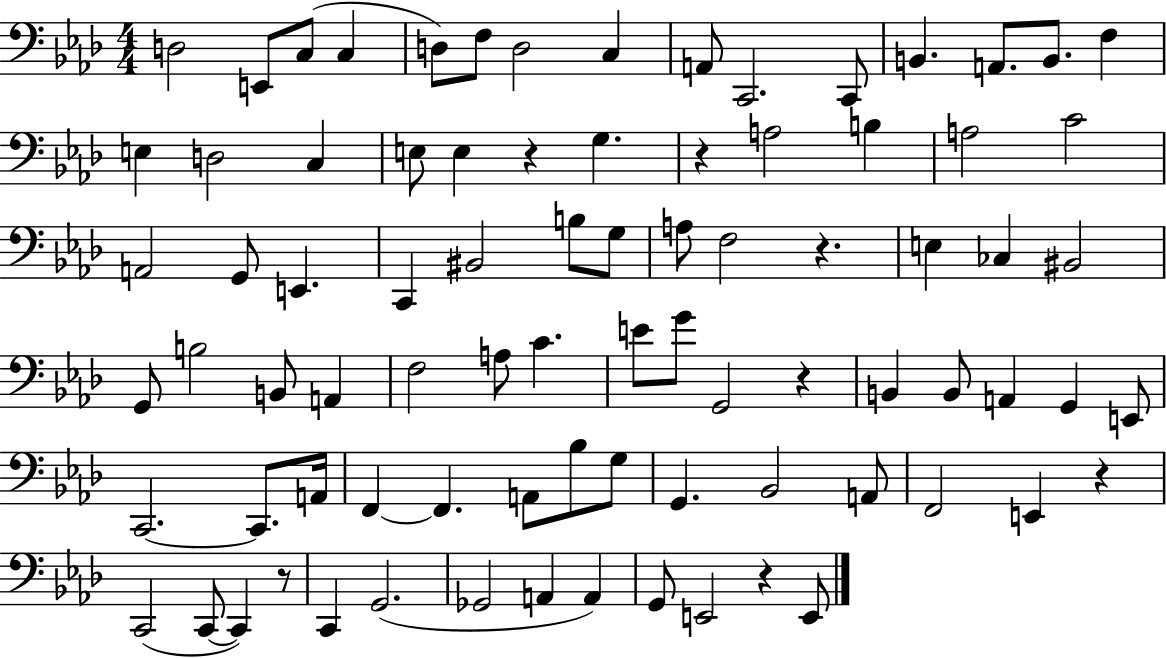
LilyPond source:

{
  \clef bass
  \numericTimeSignature
  \time 4/4
  \key aes \major
  d2 e,8 c8( c4 | d8) f8 d2 c4 | a,8 c,2. c,8 | b,4. a,8. b,8. f4 | \break e4 d2 c4 | e8 e4 r4 g4. | r4 a2 b4 | a2 c'2 | \break a,2 g,8 e,4. | c,4 bis,2 b8 g8 | a8 f2 r4. | e4 ces4 bis,2 | \break g,8 b2 b,8 a,4 | f2 a8 c'4. | e'8 g'8 g,2 r4 | b,4 b,8 a,4 g,4 e,8 | \break c,2.~ c,8. a,16 | f,4~ f,4. a,8 bes8 g8 | g,4. bes,2 a,8 | f,2 e,4 r4 | \break c,2( c,8~ c,4) r8 | c,4 g,2.( | ges,2 a,4 a,4) | g,8 e,2 r4 e,8 | \break \bar "|."
}